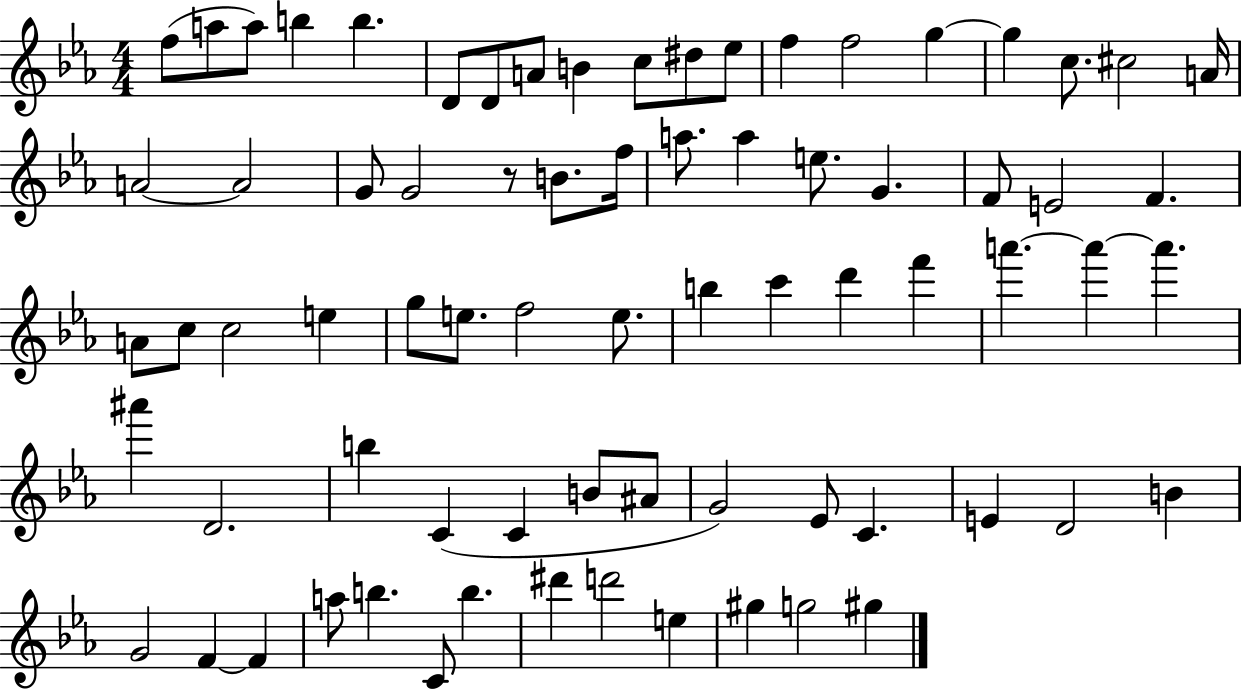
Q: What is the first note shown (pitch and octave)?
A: F5